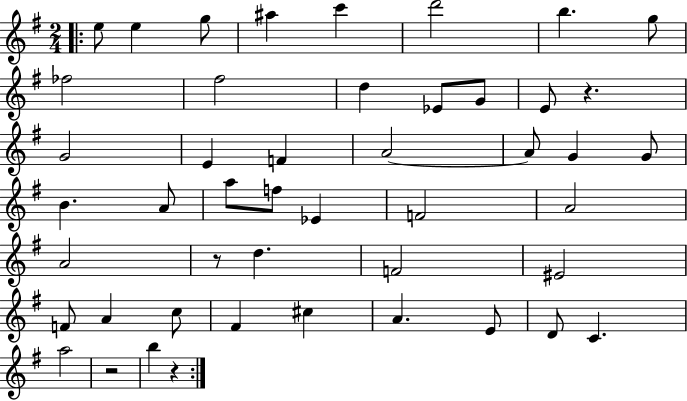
E5/e E5/q G5/e A#5/q C6/q D6/h B5/q. G5/e Fb5/h F#5/h D5/q Eb4/e G4/e E4/e R/q. G4/h E4/q F4/q A4/h A4/e G4/q G4/e B4/q. A4/e A5/e F5/e Eb4/q F4/h A4/h A4/h R/e D5/q. F4/h E#4/h F4/e A4/q C5/e F#4/q C#5/q A4/q. E4/e D4/e C4/q. A5/h R/h B5/q R/q